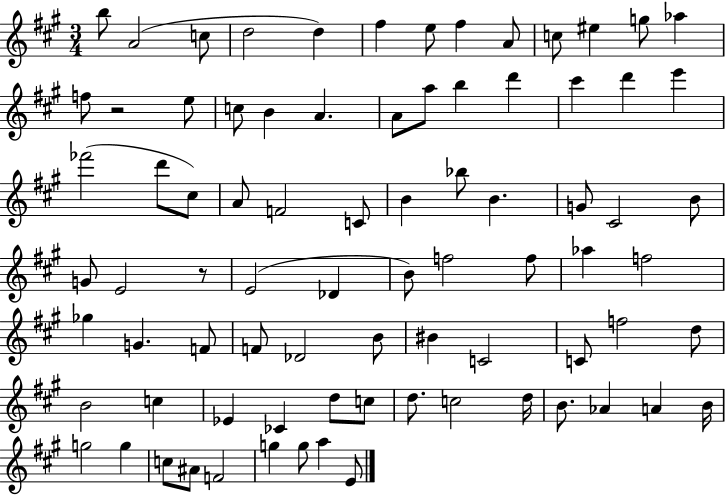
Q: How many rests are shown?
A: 2